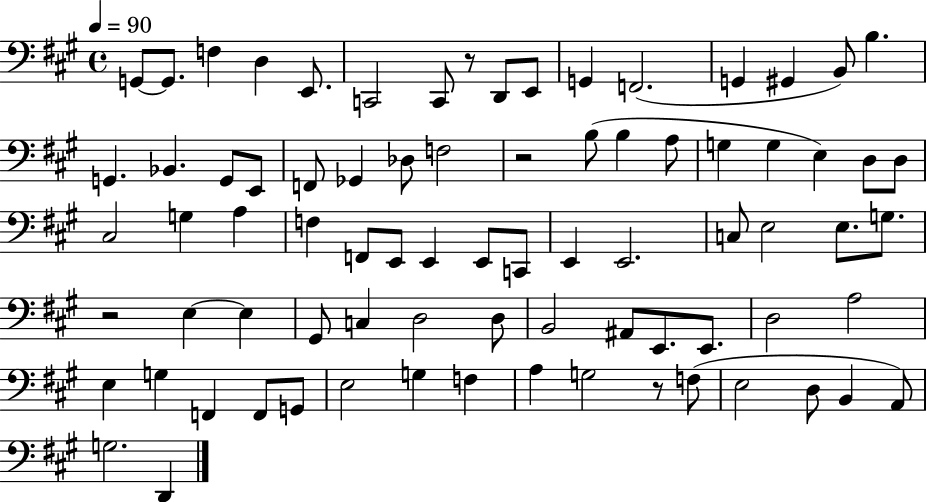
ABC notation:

X:1
T:
M:C
L:1/8
Q:1/4=90
K:A clef=bass
=G,,- =G,,3/2 =F,2 D,2 E,,3/2 | =C,,4 =C,, z D,, E,, | =G,,2 (=F,,6 | =G,,2 ^G,,2 B,,) B,3 |
=G,,3 _B,,3 =G,, E,, | =F,, _G,,2 _D, =F,4 | z4 (B, B,2 A, | =G,2 =G,2 E,2) D, D, |
C,4 =G,2 A,2 | =F,2 =F,, E,, E,,2 E,, =C,, | E,,2 E,,6 | =C, E,4 E,3/2 =G,3/2 |
z4 E,2- E,2 | G,, =C,2 D,4 D, | B,,4 ^A,, E,,3/2 E,,3/2 | D,4 A,4 |
E,2 =G,2 =F,,2 =F,, =G,, | E,4 =G,2 =F,2 | A,2 =G,4 z (=F, | E,4 D, B,,2 A,,) |
=G,6 D,,2 |]